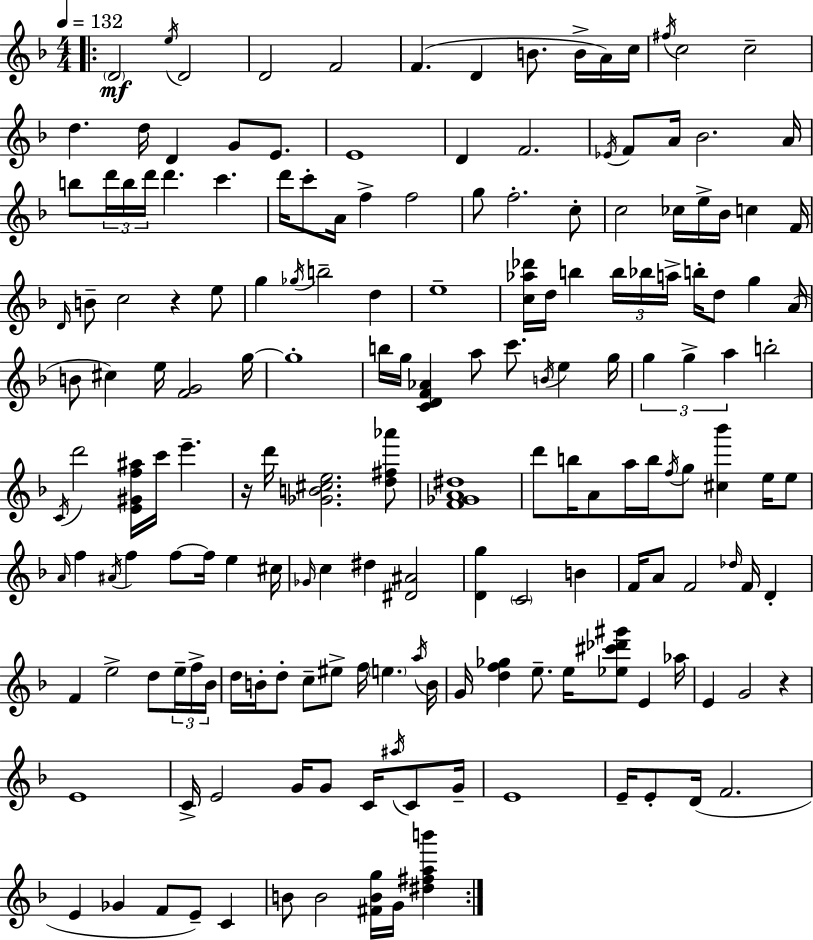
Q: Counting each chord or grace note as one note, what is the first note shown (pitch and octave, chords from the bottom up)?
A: D4